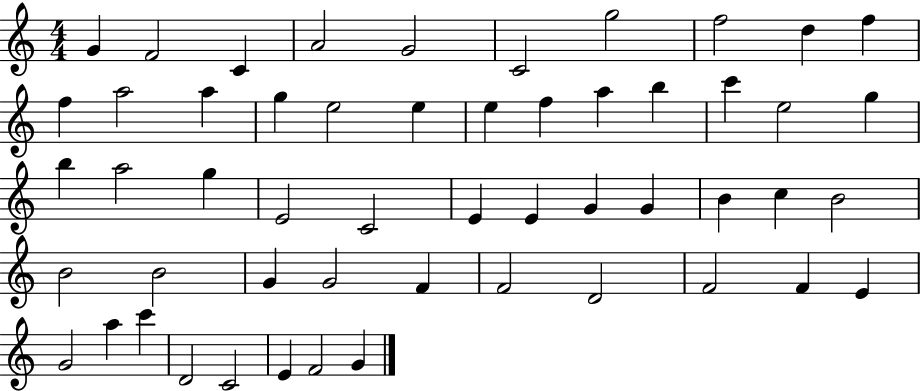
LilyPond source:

{
  \clef treble
  \numericTimeSignature
  \time 4/4
  \key c \major
  g'4 f'2 c'4 | a'2 g'2 | c'2 g''2 | f''2 d''4 f''4 | \break f''4 a''2 a''4 | g''4 e''2 e''4 | e''4 f''4 a''4 b''4 | c'''4 e''2 g''4 | \break b''4 a''2 g''4 | e'2 c'2 | e'4 e'4 g'4 g'4 | b'4 c''4 b'2 | \break b'2 b'2 | g'4 g'2 f'4 | f'2 d'2 | f'2 f'4 e'4 | \break g'2 a''4 c'''4 | d'2 c'2 | e'4 f'2 g'4 | \bar "|."
}